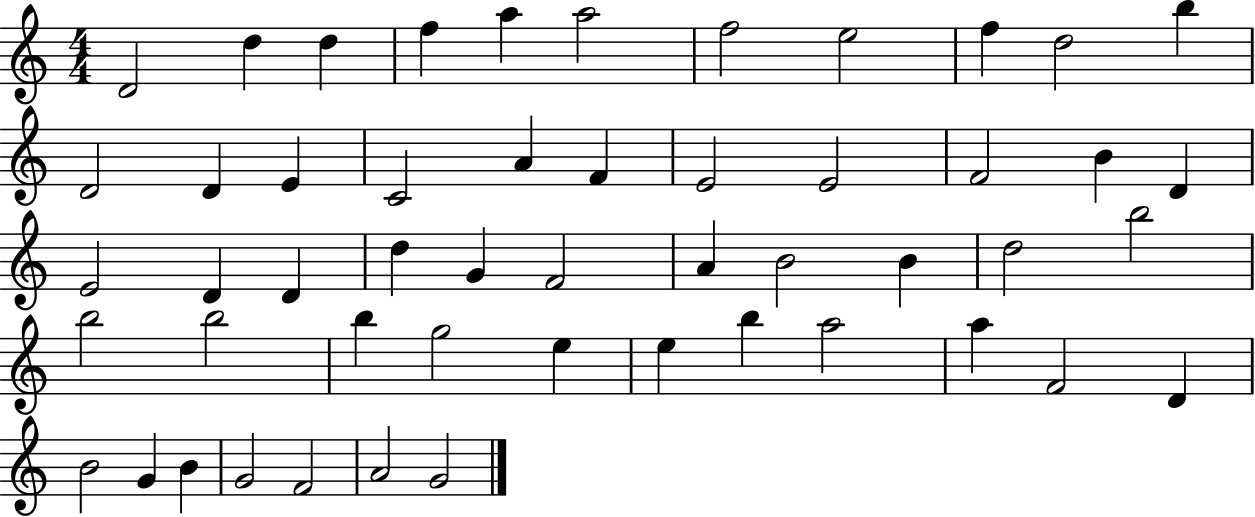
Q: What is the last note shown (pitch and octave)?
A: G4